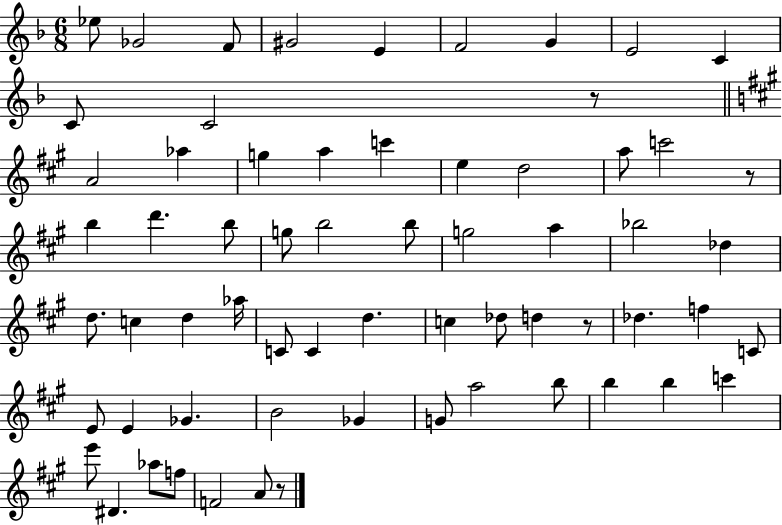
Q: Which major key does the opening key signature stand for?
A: F major